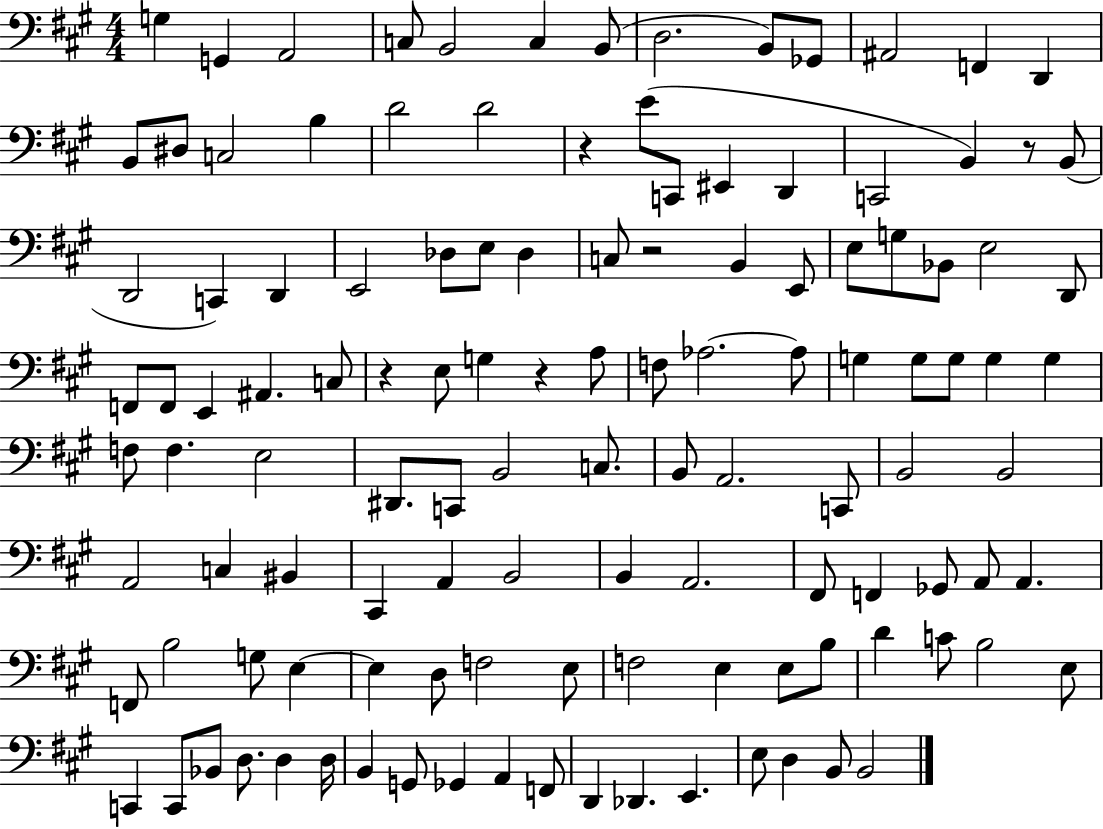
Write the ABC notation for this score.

X:1
T:
M:4/4
L:1/8
K:A clef=bass
=G,2 =G,,2 A,,4 | =C, B,,4 =C,2 (B,, | D,6 B,,) _G,, | ^A,,4 =F,,2 D,,2 |
B,, ^D, =C,4 B,2 | D4 D4 | z2 (E =C,, ^E,,2 D,,2 | =C,,4 B,,2) z (B,, |
D,,4 =C,,2) D,,2 | E,,4 _D, E, _D,2 | =C, z4 B,,2 E,, | E, =G, _B,, E,4 D,, |
=F,, =F,, E,,2 ^A,,3 =C, | z2 E, =G,2 z2 A, | =F, _A,6- _A, | =G,2 =G, =G, =G,2 =G,2 |
=F, =F,3 E,4 | ^D,,3/2 =C,, B,,4 =C,3/2 | B,, A,,6 =C,, | B,,4 B,,4 |
A,,4 =C,2 ^B,,2 | C,,2 A,,2 B,,4 | B,,2 A,,6 | F,, =F,,2 _G,, A,, A,,3 |
=F,, B,4 =G, E,2- | E,2 D, =F,4 E, | =F,4 E,2 E, B, | D2 =C B,4 E, |
=C,,2 =C,, _B,, D,3/2 D,2 D,/2 | B,,2 =G,, _G,,2 A,,2 =F,, | D,,2 _D,,3 E,,3 | E, D,2 B,, B,,4 |]